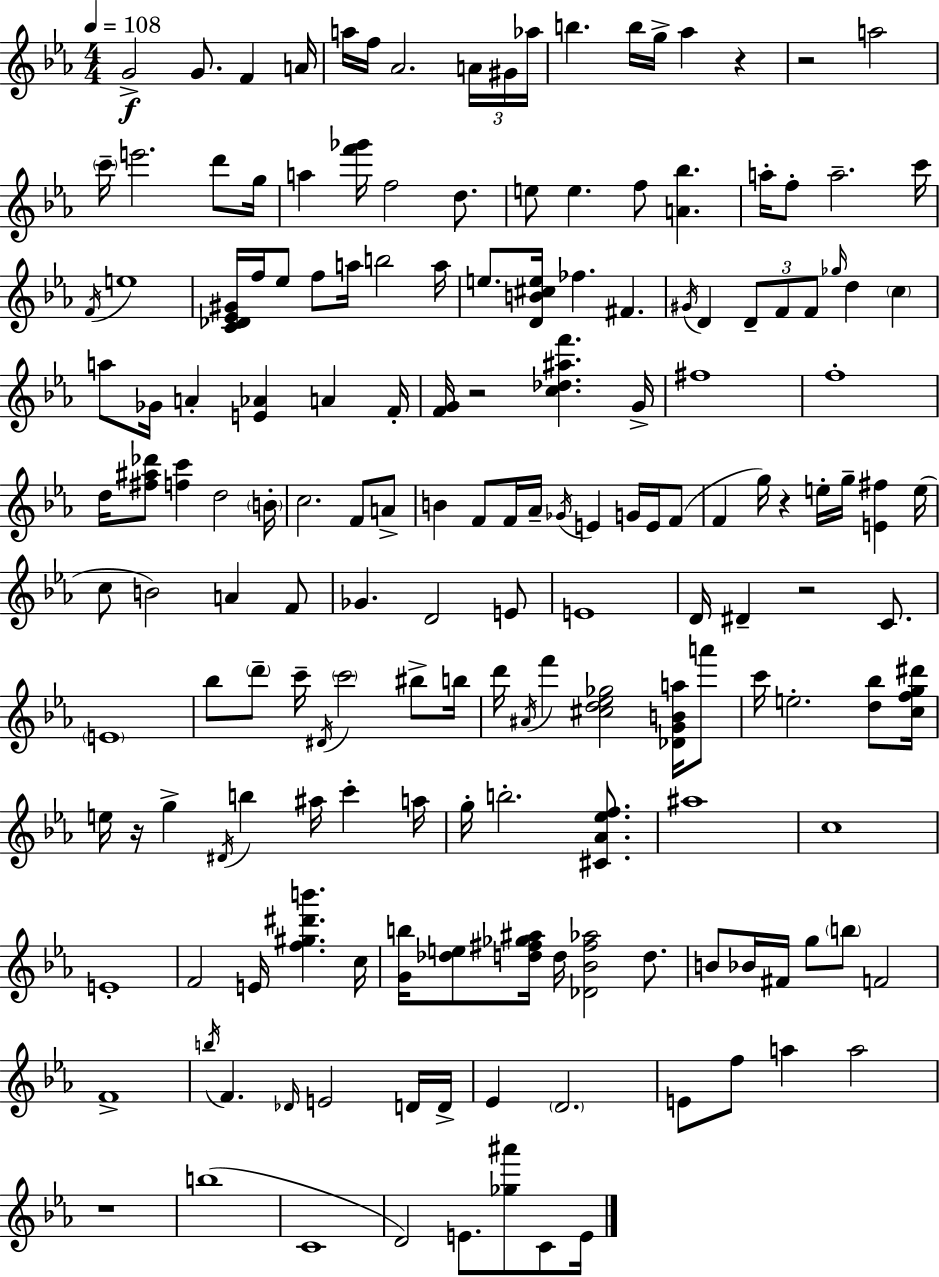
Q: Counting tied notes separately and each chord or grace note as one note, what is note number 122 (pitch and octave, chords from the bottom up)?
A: A5